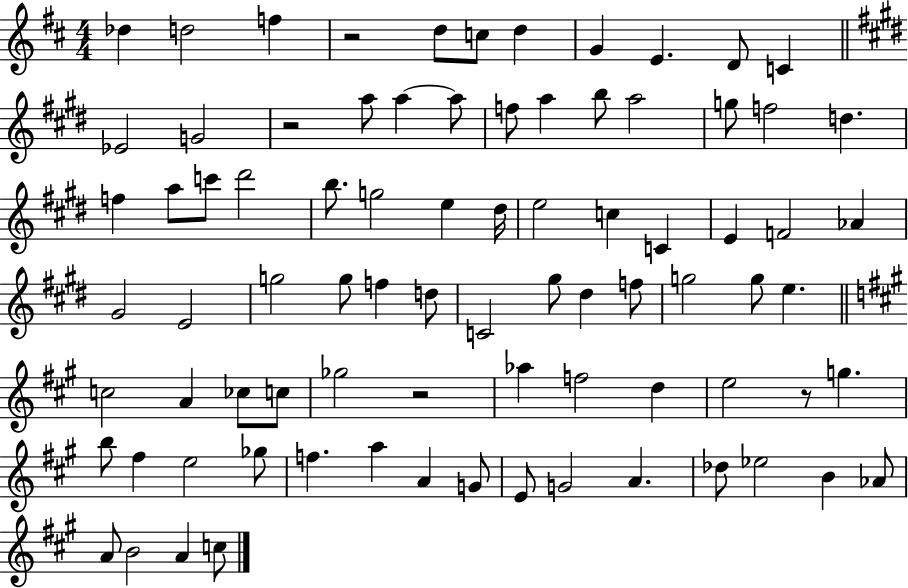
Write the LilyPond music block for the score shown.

{
  \clef treble
  \numericTimeSignature
  \time 4/4
  \key d \major
  des''4 d''2 f''4 | r2 d''8 c''8 d''4 | g'4 e'4. d'8 c'4 | \bar "||" \break \key e \major ees'2 g'2 | r2 a''8 a''4~ a''8 | f''8 a''4 b''8 a''2 | g''8 f''2 d''4. | \break f''4 a''8 c'''8 dis'''2 | b''8. g''2 e''4 dis''16 | e''2 c''4 c'4 | e'4 f'2 aes'4 | \break gis'2 e'2 | g''2 g''8 f''4 d''8 | c'2 gis''8 dis''4 f''8 | g''2 g''8 e''4. | \break \bar "||" \break \key a \major c''2 a'4 ces''8 c''8 | ges''2 r2 | aes''4 f''2 d''4 | e''2 r8 g''4. | \break b''8 fis''4 e''2 ges''8 | f''4. a''4 a'4 g'8 | e'8 g'2 a'4. | des''8 ees''2 b'4 aes'8 | \break a'8 b'2 a'4 c''8 | \bar "|."
}